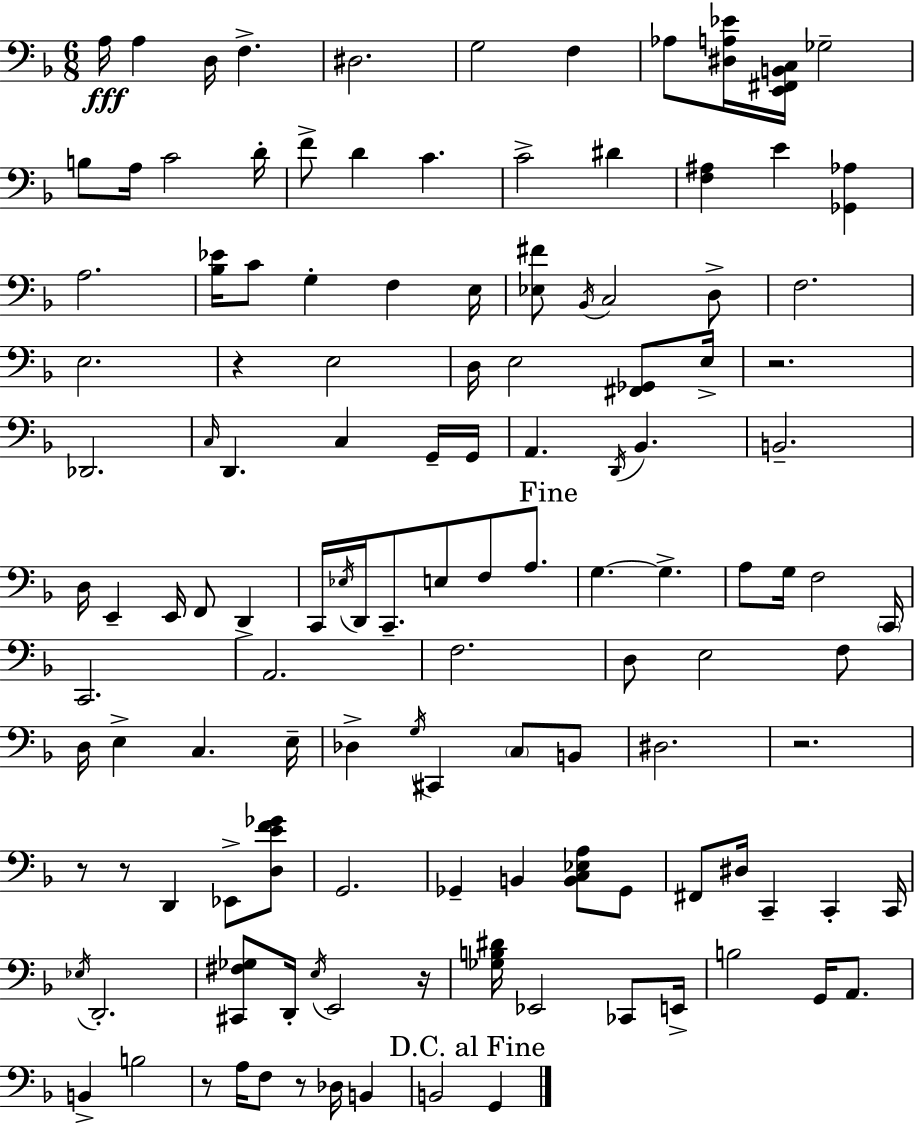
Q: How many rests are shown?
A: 8